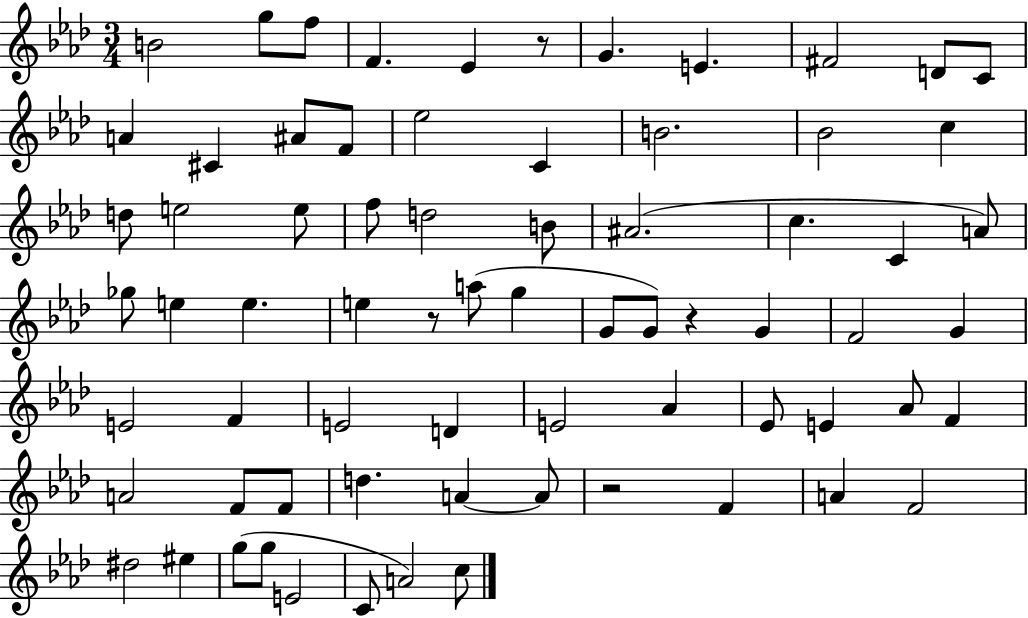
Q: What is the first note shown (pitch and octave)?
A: B4